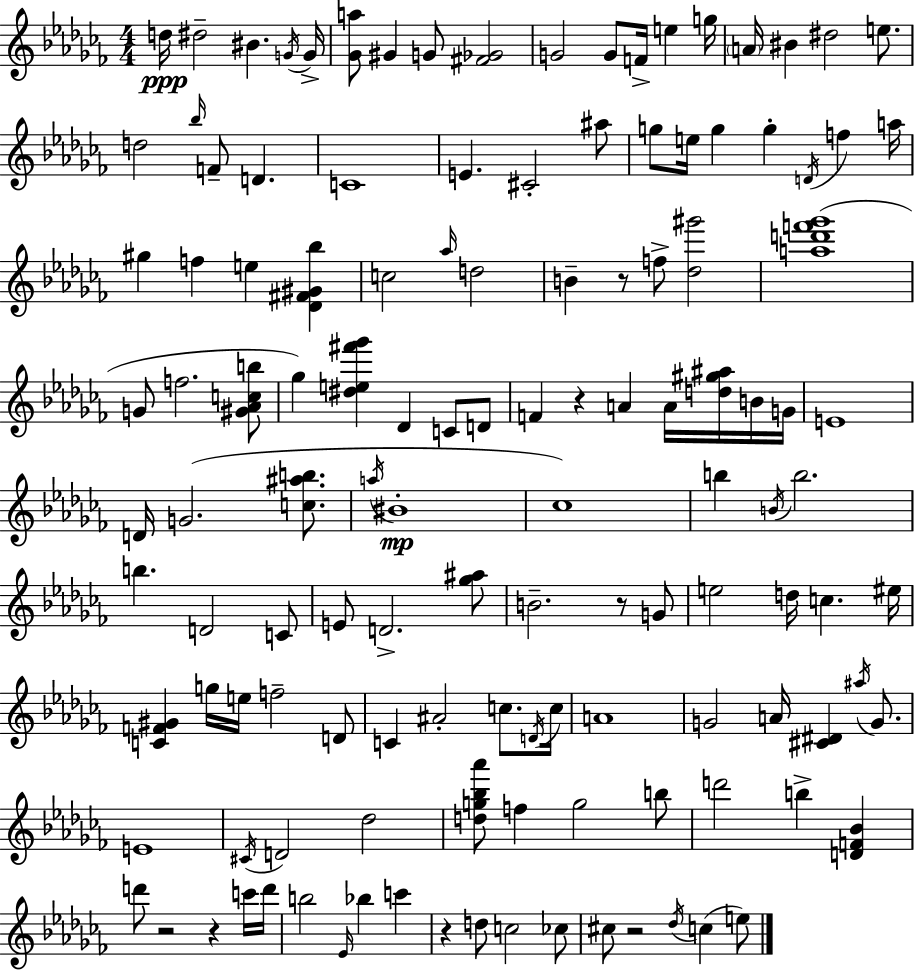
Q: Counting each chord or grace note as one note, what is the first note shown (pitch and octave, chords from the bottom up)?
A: D5